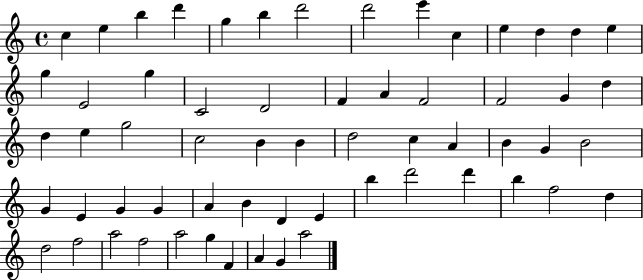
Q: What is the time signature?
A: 4/4